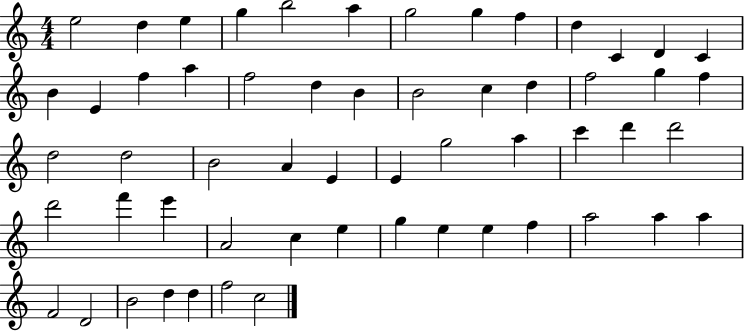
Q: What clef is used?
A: treble